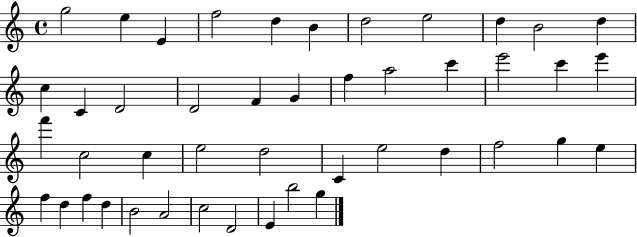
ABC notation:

X:1
T:
M:C
L:1/8
K:C
g4 e2 E2 | f4 d2 B2 | d4 e4 | d2 B4 d2 |
c2 C2 D4 | D4 F2 G2 | f2 a4 c'2 | e'4 c'2 e'2 |
f'2 c4 c2 | e4 d4 | C2 e4 d2 | f4 g2 e2 |
f2 d2 f2 d2 | B4 A4 | c4 D4 | E2 b4 g2 |]